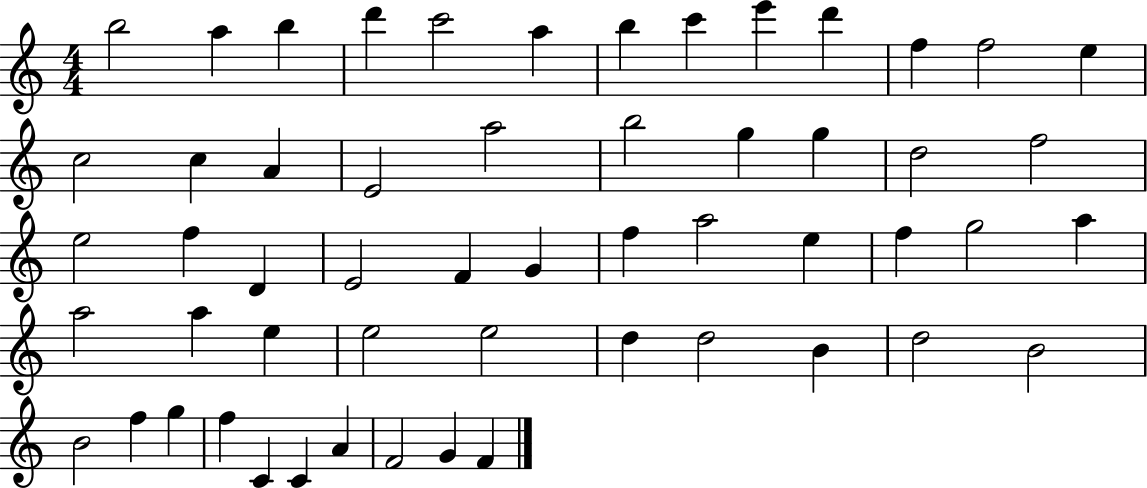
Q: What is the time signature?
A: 4/4